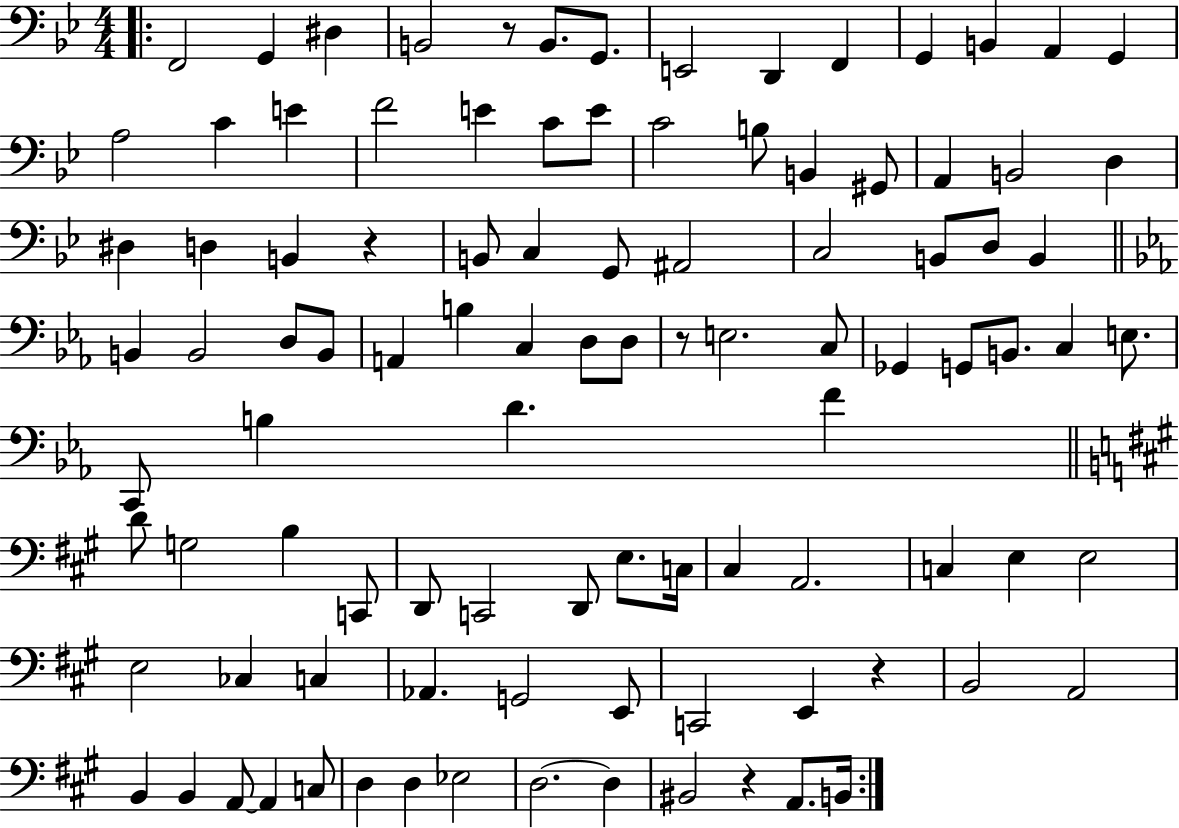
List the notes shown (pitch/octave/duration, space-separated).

F2/h G2/q D#3/q B2/h R/e B2/e. G2/e. E2/h D2/q F2/q G2/q B2/q A2/q G2/q A3/h C4/q E4/q F4/h E4/q C4/e E4/e C4/h B3/e B2/q G#2/e A2/q B2/h D3/q D#3/q D3/q B2/q R/q B2/e C3/q G2/e A#2/h C3/h B2/e D3/e B2/q B2/q B2/h D3/e B2/e A2/q B3/q C3/q D3/e D3/e R/e E3/h. C3/e Gb2/q G2/e B2/e. C3/q E3/e. C2/e B3/q D4/q. F4/q D4/e G3/h B3/q C2/e D2/e C2/h D2/e E3/e. C3/s C#3/q A2/h. C3/q E3/q E3/h E3/h Cb3/q C3/q Ab2/q. G2/h E2/e C2/h E2/q R/q B2/h A2/h B2/q B2/q A2/e A2/q C3/e D3/q D3/q Eb3/h D3/h. D3/q B#2/h R/q A2/e. B2/s